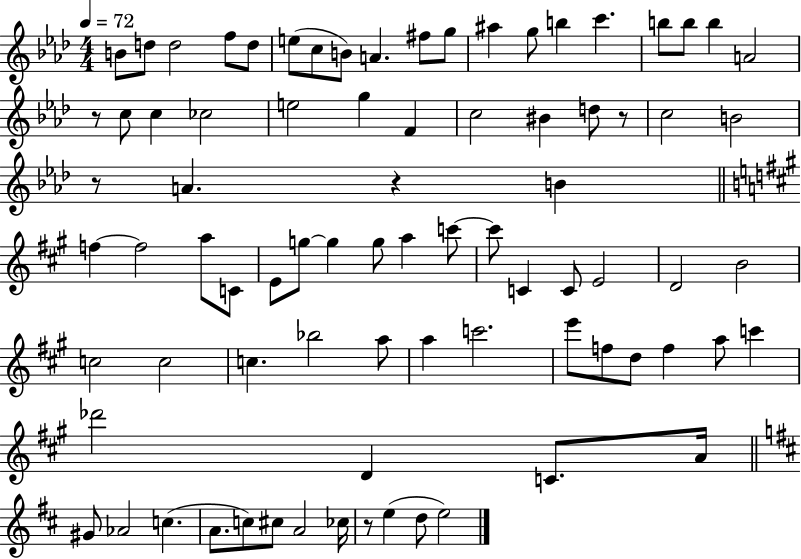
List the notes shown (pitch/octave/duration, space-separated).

B4/e D5/e D5/h F5/e D5/e E5/e C5/e B4/e A4/q. F#5/e G5/e A#5/q G5/e B5/q C6/q. B5/e B5/e B5/q A4/h R/e C5/e C5/q Cb5/h E5/h G5/q F4/q C5/h B#4/q D5/e R/e C5/h B4/h R/e A4/q. R/q B4/q F5/q F5/h A5/e C4/e E4/e G5/e G5/q G5/e A5/q C6/e C6/e C4/q C4/e E4/h D4/h B4/h C5/h C5/h C5/q. Bb5/h A5/e A5/q C6/h. E6/e F5/e D5/e F5/q A5/e C6/q Db6/h D4/q C4/e. A4/s G#4/e Ab4/h C5/q. A4/e. C5/e C#5/e A4/h Cb5/s R/e E5/q D5/e E5/h